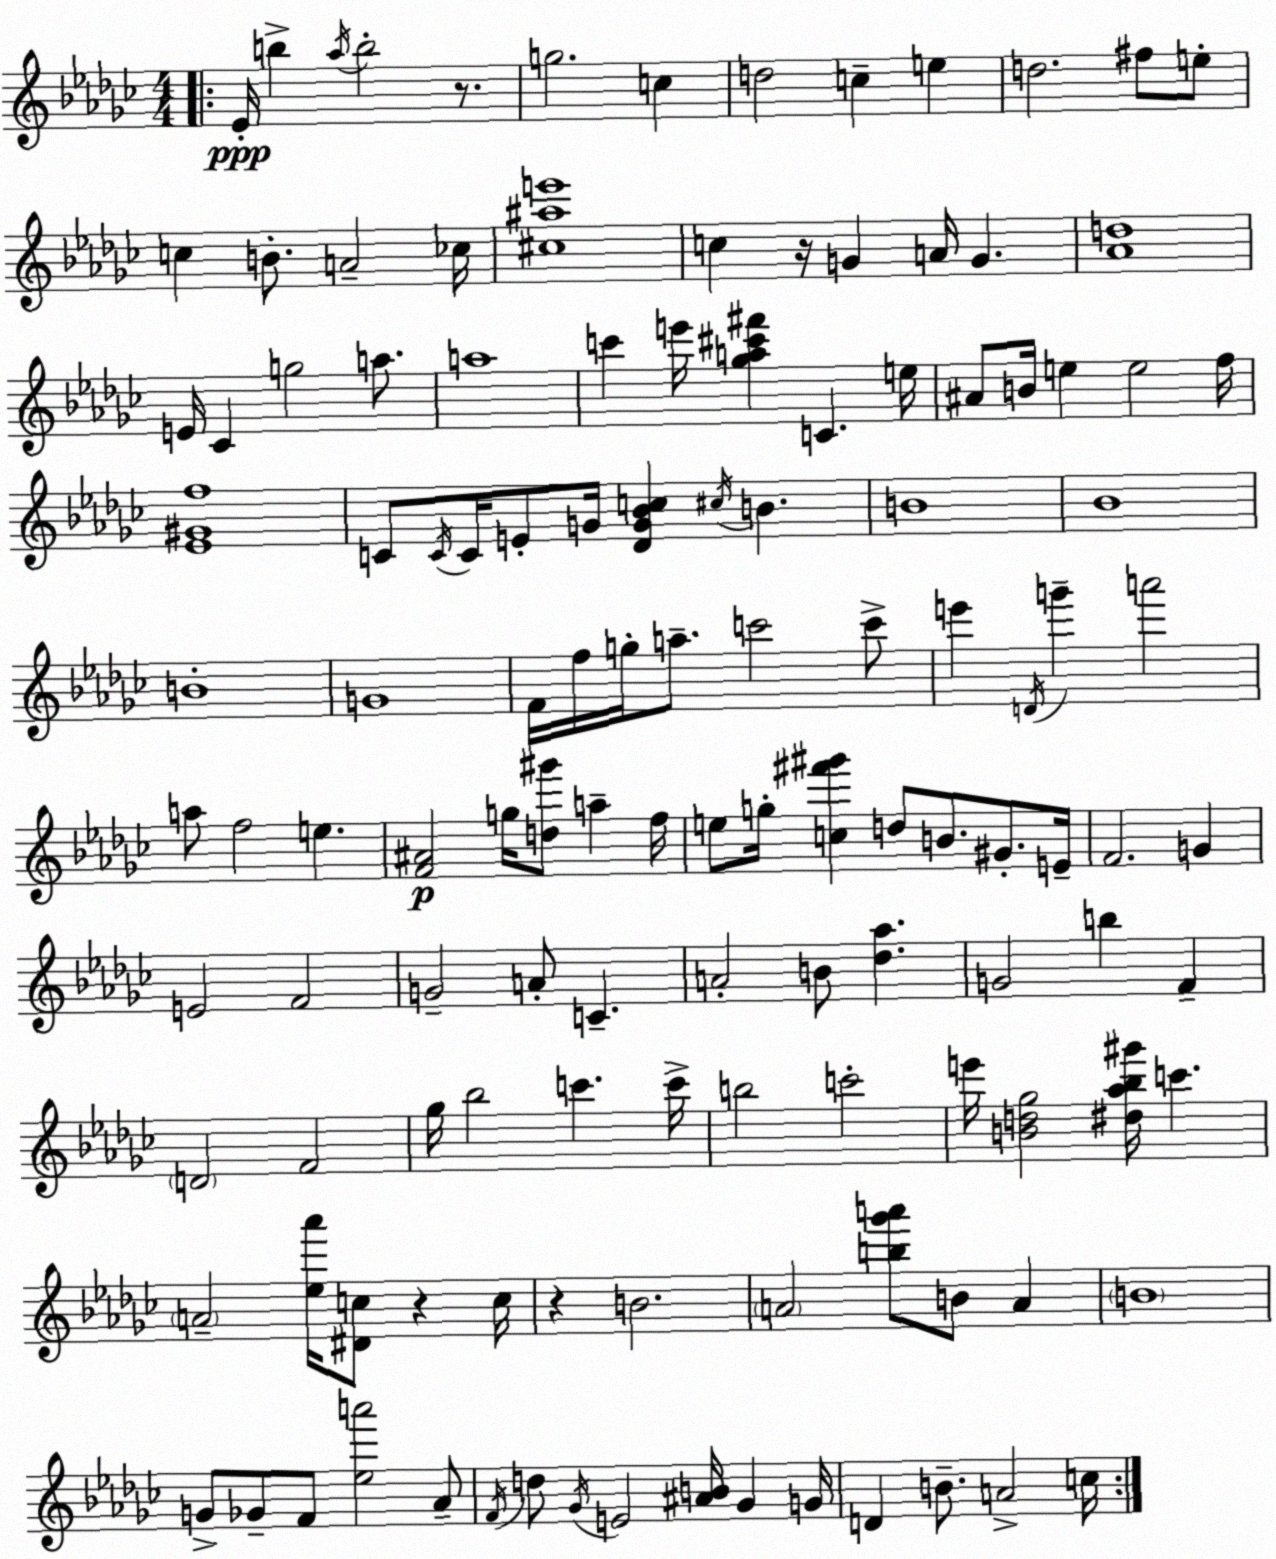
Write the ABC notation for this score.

X:1
T:
M:4/4
L:1/8
K:Ebm
|: !ppp!.E/2 !accent!=b2 {/a/2} .=b4 z3/2 | =g6 =c2 | =d4 !tenuto!=c2 =e2 | =d6 ^f .=e |
=c2 .=B3/2 !tenuto!=A4 _c/2 | [^c^a=e']8 | =c2 z/2 =G2 =A/2 =G3 | [A=d]8 |
=E/2 C2 =g4 =a3/2 | =a8 | =c'2 =e'/2 [g=a^c'^f']2 =C3 =e/2 | ^A =B/2 =e2 =e4 f/2 |
[E^Gf]8 | =C {/=C/2} =C/2 .=E =G/2 [D=GB=c]2 {/^c/2} =B3 | =B8 | B8 |
.=B8 | =G8 | F/2 f/2 .=g/2 !tenuto!=a3/2 =c'4 !accent!=c' | =e'2 {/=D/2} !tenuto!=g'2 =a'4 |
=a f4 =e3 | !p![F^A]4 =g/2 [=d^g'] !tenuto!=a2 f/2 | =e .=g/2 [=c^f'^g']2 =d =B3/2 .^G3/2 !tenuto!=E/2 | F6 =G2 |
=E4 F4 | !tenuto!=G4 .=A !tenuto!=C3 | .=A4 =B [d_a]3 | =G4 =b2 !tenuto!F2 |
=D4 F4 | g/2 b4 =c'3 !accent!=c'/2 | =b4 .=c'4 | =e'/2 [=B=dg]4 [^da_b^g']/2 =c'3 |
!tenuto!=A4 [e_a']/2 [^D=c] z2 =c/2 | z2 =B6 | =A4 [=bg'=a'] =B =A2 | =B8 |
!accent!=G !tenuto!_G F [e=a']4 !tenuto!_A | {/F/2} =d {/G/2} =E4 [^A=B]/2 G2 =G/2 | =D2 !tenuto!=B3/2 !accent!=A4 =c/2 :|